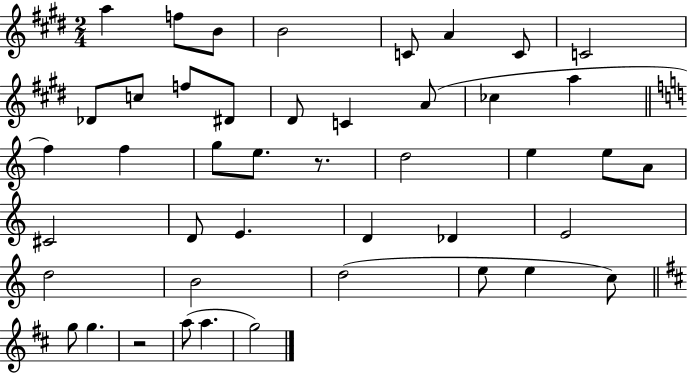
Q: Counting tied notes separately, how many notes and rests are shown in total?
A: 44